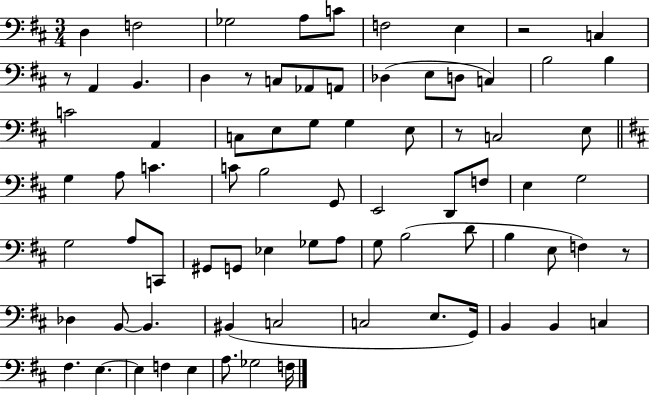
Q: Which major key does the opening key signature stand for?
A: D major